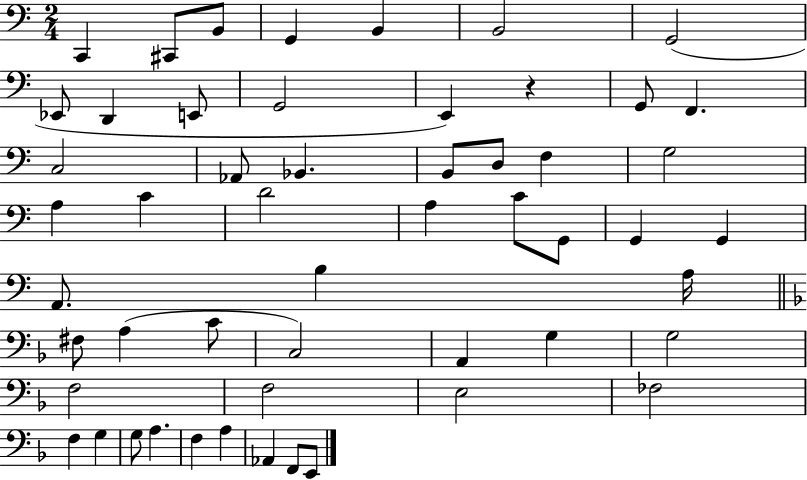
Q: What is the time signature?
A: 2/4